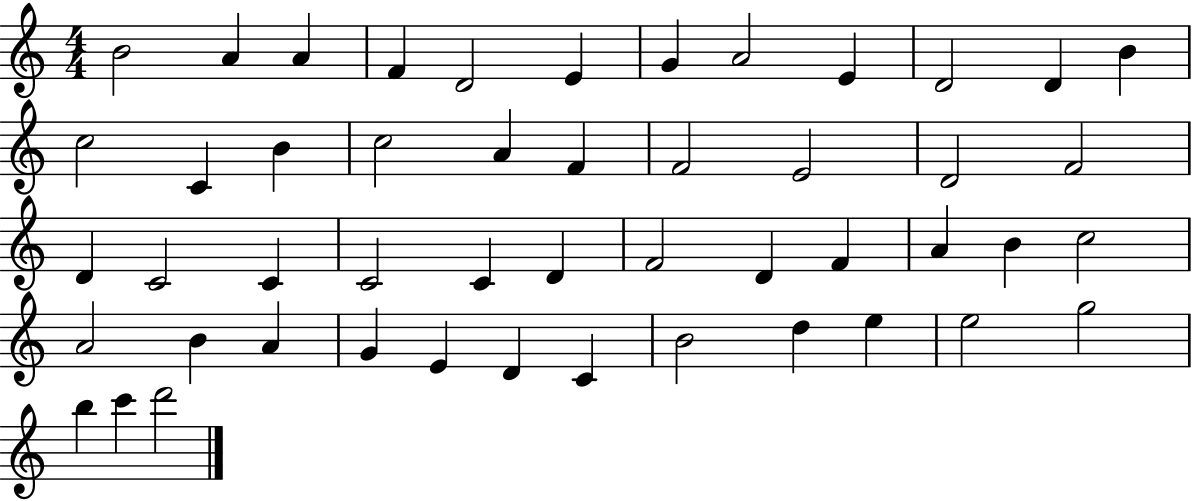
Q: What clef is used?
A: treble